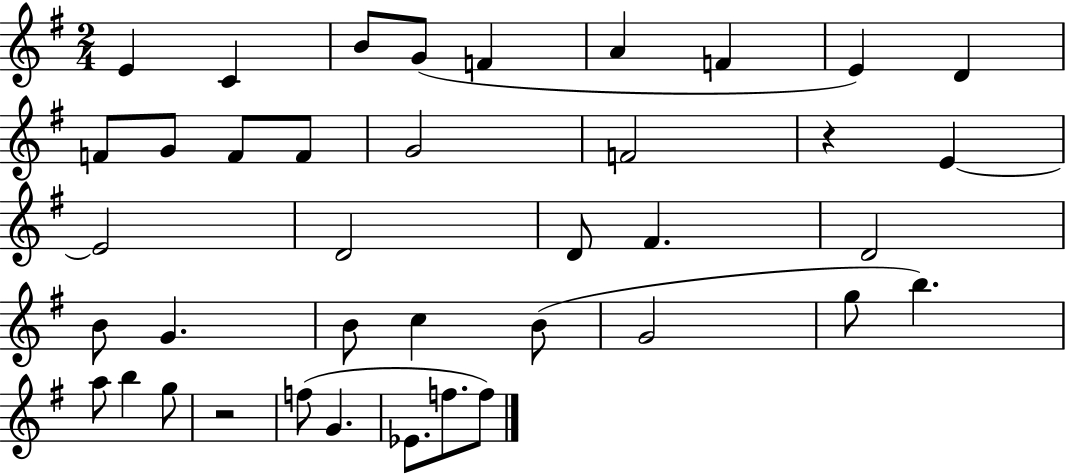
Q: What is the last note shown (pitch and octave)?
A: F5